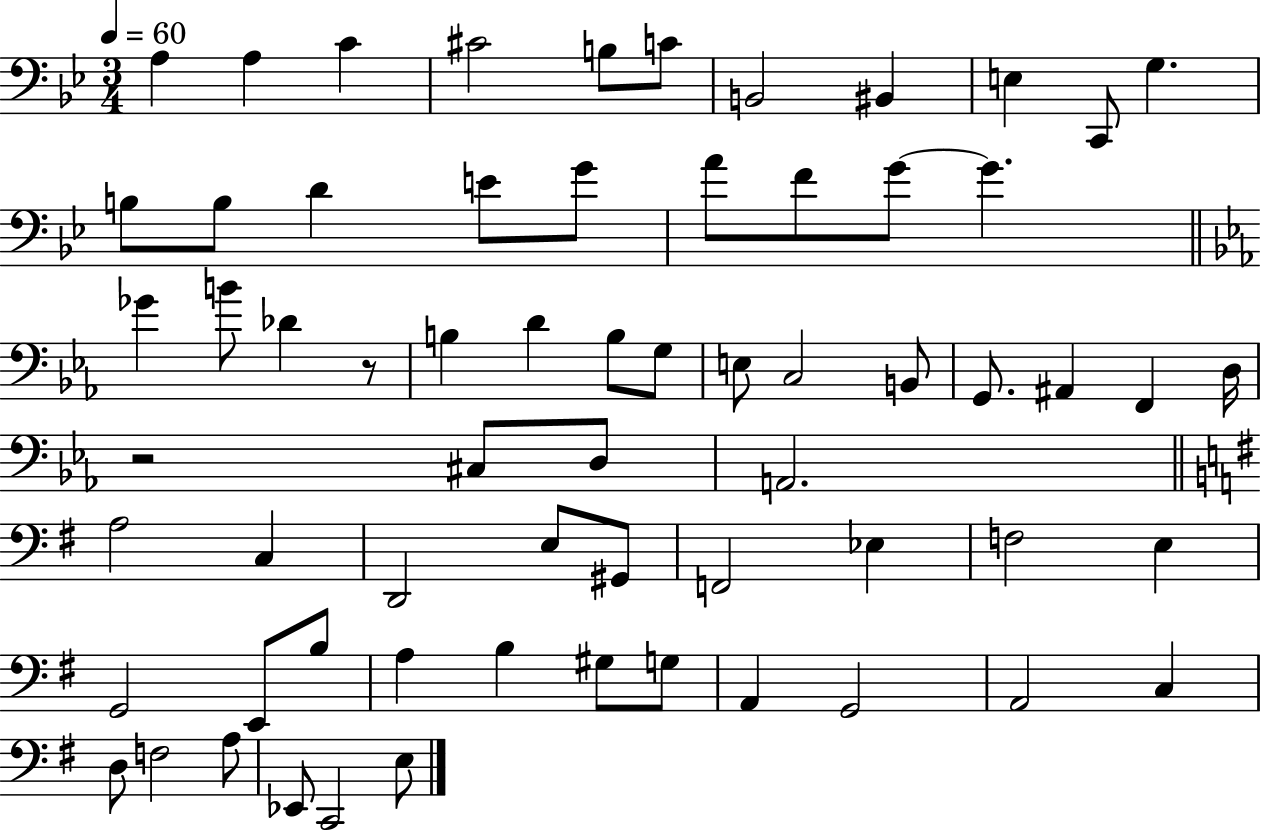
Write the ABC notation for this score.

X:1
T:
M:3/4
L:1/8
Q:1/4=60
K:Bb clef=bass
A,2 A,2 C2 | ^C4 =B, =C | =B,,4 ^B,,2 | =E,2 C,, G,3 |
=B, =B, D2 =E G | A F G- G3 ||
K:Eb clef=bass
_G2 =B _D2 z | =B,2 D2 =B, G, | =E, C,4 =B,, | G,,3/2 ^A,,2 F,,2 D,/2 |
z4 ^C, D, | =A,,6 ||
K:G clef=bass
A,4 C,2 | D,,4 E, ^G,, | =F,,4 _E,2 | =F,4 E,2 |
G,,4 E,, B, | A,2 B,2 ^G, =G, | A,,2 G,,4 | A,,4 C,2 |
D, =F,4 A, | _E,, C,,4 =E, |]